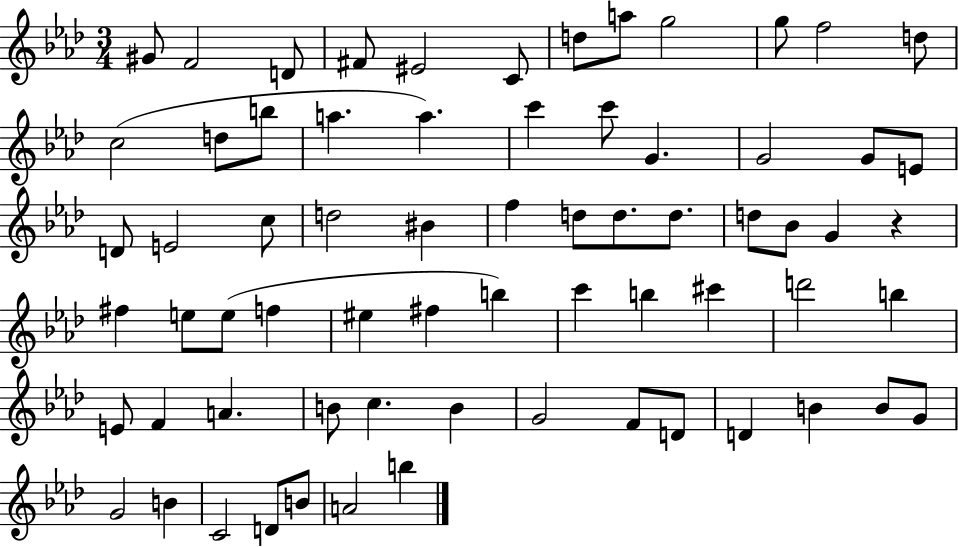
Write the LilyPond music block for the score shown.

{
  \clef treble
  \numericTimeSignature
  \time 3/4
  \key aes \major
  gis'8 f'2 d'8 | fis'8 eis'2 c'8 | d''8 a''8 g''2 | g''8 f''2 d''8 | \break c''2( d''8 b''8 | a''4. a''4.) | c'''4 c'''8 g'4. | g'2 g'8 e'8 | \break d'8 e'2 c''8 | d''2 bis'4 | f''4 d''8 d''8. d''8. | d''8 bes'8 g'4 r4 | \break fis''4 e''8 e''8( f''4 | eis''4 fis''4 b''4) | c'''4 b''4 cis'''4 | d'''2 b''4 | \break e'8 f'4 a'4. | b'8 c''4. b'4 | g'2 f'8 d'8 | d'4 b'4 b'8 g'8 | \break g'2 b'4 | c'2 d'8 b'8 | a'2 b''4 | \bar "|."
}